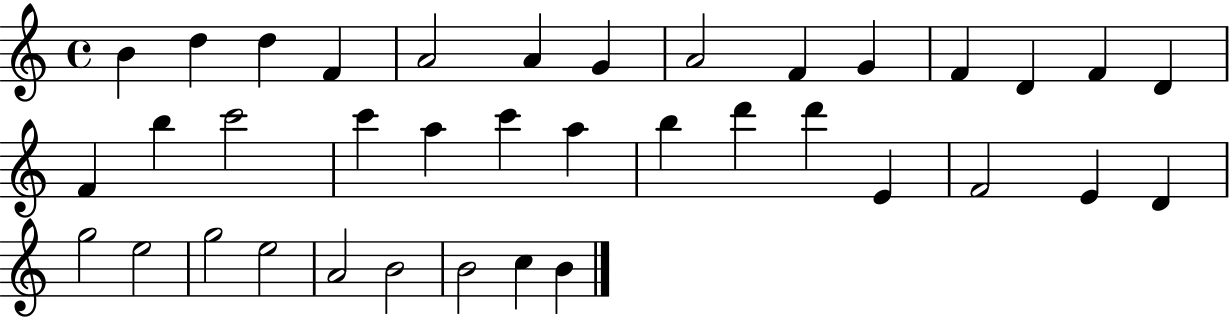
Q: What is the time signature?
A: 4/4